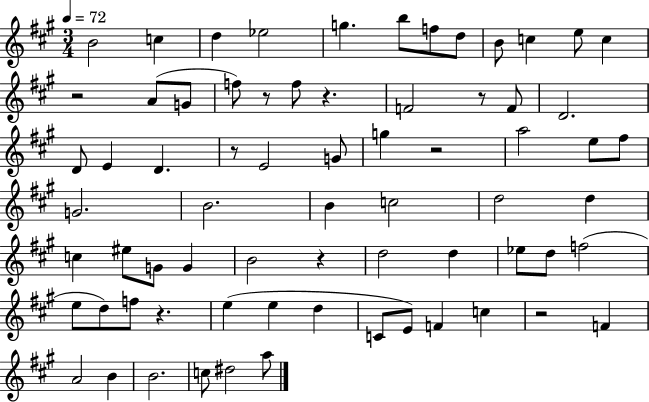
{
  \clef treble
  \numericTimeSignature
  \time 3/4
  \key a \major
  \tempo 4 = 72
  b'2 c''4 | d''4 ees''2 | g''4. b''8 f''8 d''8 | b'8 c''4 e''8 c''4 | \break r2 a'8( g'8 | f''8) r8 f''8 r4. | f'2 r8 f'8 | d'2. | \break d'8 e'4 d'4. | r8 e'2 g'8 | g''4 r2 | a''2 e''8 fis''8 | \break g'2. | b'2. | b'4 c''2 | d''2 d''4 | \break c''4 eis''8 g'8 g'4 | b'2 r4 | d''2 d''4 | ees''8 d''8 f''2( | \break e''8 d''8) f''8 r4. | e''4( e''4 d''4 | c'8 e'8) f'4 c''4 | r2 f'4 | \break a'2 b'4 | b'2. | c''8 dis''2 a''8 | \bar "|."
}